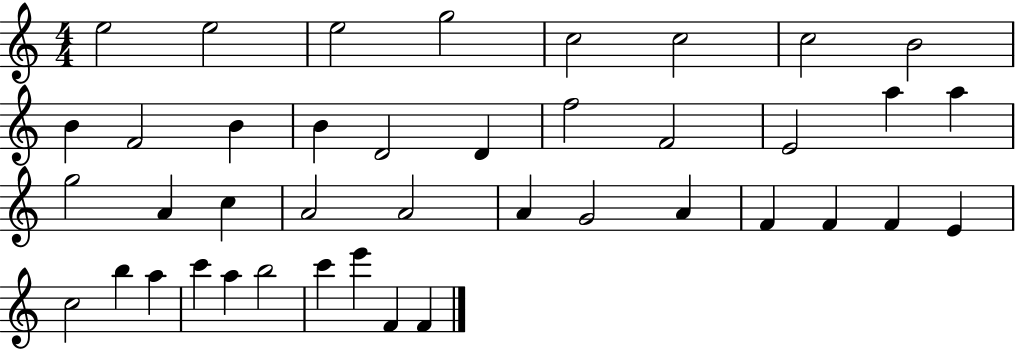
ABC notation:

X:1
T:
M:4/4
L:1/8
K:C
e4 e4 | e4 g4 | c4 c4 | c4 B4 |
B2 F4 B2 | B2 D4 D2 | f4 F4 | E4 a2 a2 |
g4 A2 c2 | A4 A4 | A2 G4 A2 | F2 F2 F2 E2 |
c4 b2 a2 | c'2 a2 b4 | c'2 e'2 F2 F2 |]